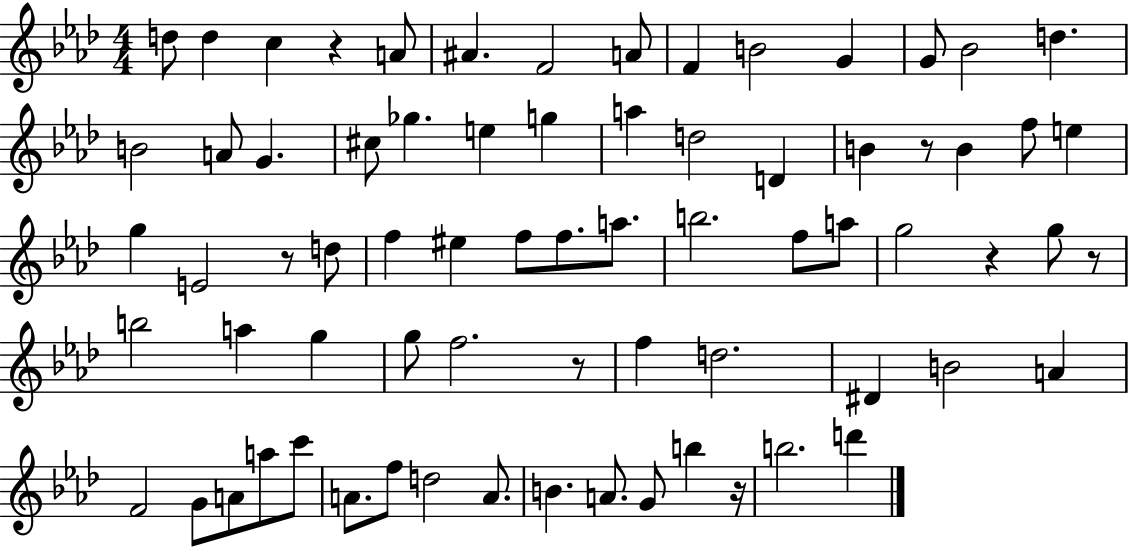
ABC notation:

X:1
T:
M:4/4
L:1/8
K:Ab
=d =d2 c2 z2 =A | ^A3 F4 =A | F2 =B4 G2 | G B4 =d3 |
=B4 =A G3 | ^c _g3 =e2 =g2 | =a2 =d4 =D2 | =B2 z =B2 f =e2 |
g2 =E4 z =d | f2 ^e2 f f3/2 =a3/2 | =b6 f =a | g4 z2 g z |
=b4 =a2 g2 | g f6 z | f2 =d6 | ^D2 =B4 =A2 |
F4 G =A =a c' | =A3/2 f =d4 =A3/2 | =B3 =A3/2 G =b2 z/2 | =b6 =d'2 |]